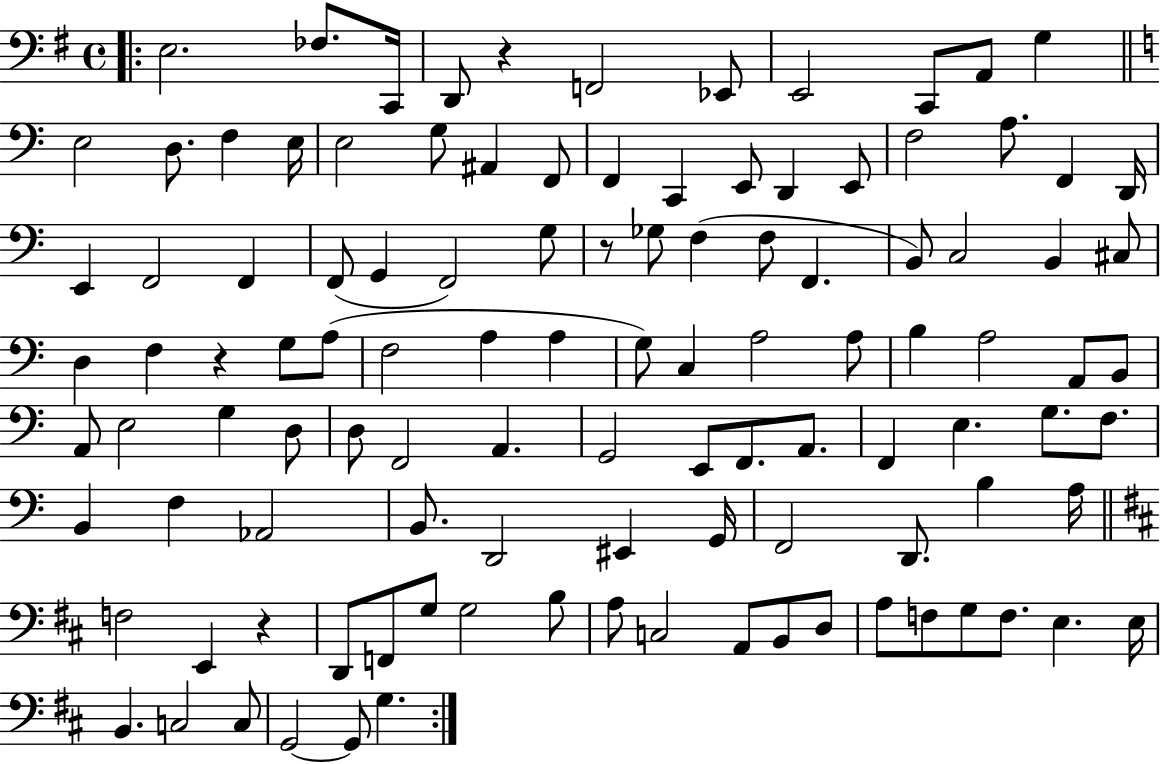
{
  \clef bass
  \time 4/4
  \defaultTimeSignature
  \key g \major
  \repeat volta 2 { \bar ".|:" e2. fes8. c,16 | d,8 r4 f,2 ees,8 | e,2 c,8 a,8 g4 | \bar "||" \break \key c \major e2 d8. f4 e16 | e2 g8 ais,4 f,8 | f,4 c,4 e,8 d,4 e,8 | f2 a8. f,4 d,16 | \break e,4 f,2 f,4 | f,8( g,4 f,2) g8 | r8 ges8 f4( f8 f,4. | b,8) c2 b,4 cis8 | \break d4 f4 r4 g8 a8( | f2 a4 a4 | g8) c4 a2 a8 | b4 a2 a,8 b,8 | \break a,8 e2 g4 d8 | d8 f,2 a,4. | g,2 e,8 f,8. a,8. | f,4 e4. g8. f8. | \break b,4 f4 aes,2 | b,8. d,2 eis,4 g,16 | f,2 d,8. b4 a16 | \bar "||" \break \key d \major f2 e,4 r4 | d,8 f,8 g8 g2 b8 | a8 c2 a,8 b,8 d8 | a8 f8 g8 f8. e4. e16 | \break b,4. c2 c8 | g,2~ g,8 g4. | }
}